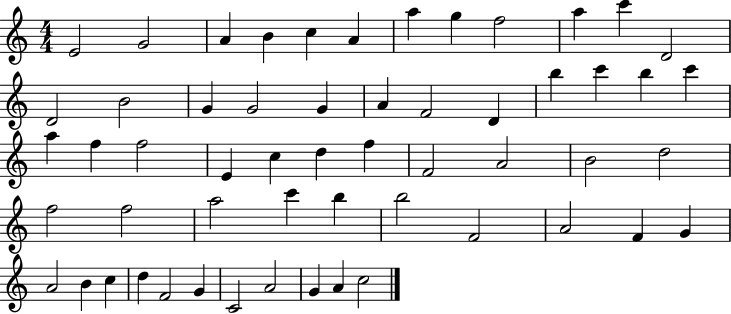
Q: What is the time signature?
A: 4/4